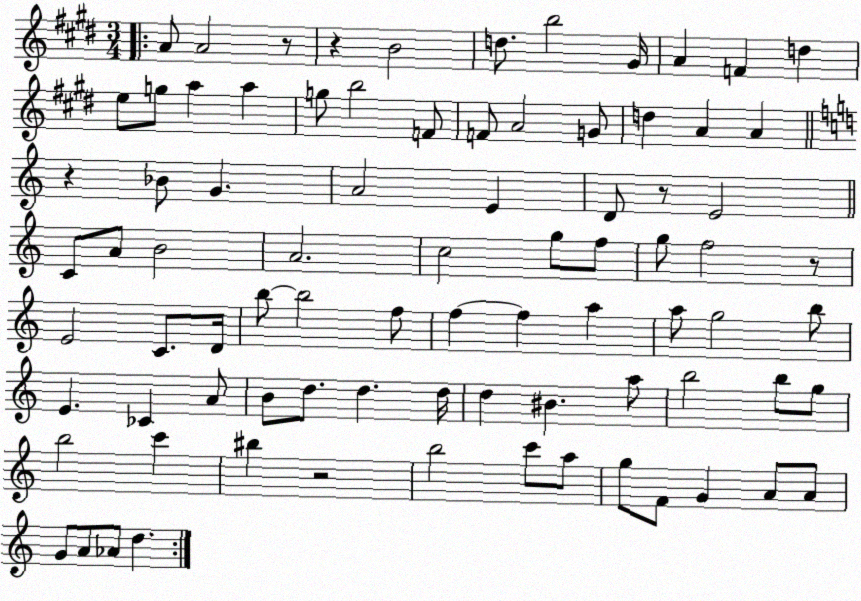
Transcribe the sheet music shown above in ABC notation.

X:1
T:
M:3/4
L:1/8
K:E
|: A A4 z | z2 B4 | =d3/2 b4 G/2 | A2 =F2 =d2 |
e =g a2 a2 | =g b4 =F | =F A4 =G | =d2 A2 A2 ||
K:C
z2 _B G3 | A4 E2 | D z E4 ||
K:C
C A B4 | A6 | c4 g f | g f4 z |
E4 C3/2 D/2 | b- b4 f | f2- f2 a2 | a g4 b |
E3 _C2 A | B d3/2 d3 d/2 | d2 ^B3 a | b4 b g |
b4 c'2 | ^b2 z4 | b4 c' a | g F G2 A A |
G A _A d3 :|